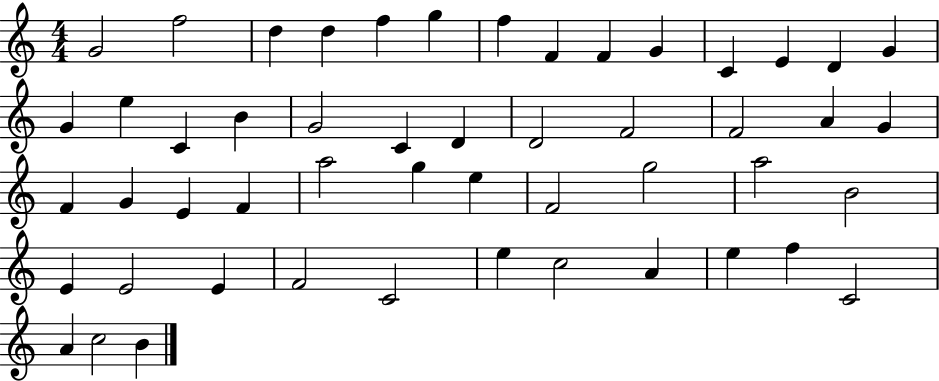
{
  \clef treble
  \numericTimeSignature
  \time 4/4
  \key c \major
  g'2 f''2 | d''4 d''4 f''4 g''4 | f''4 f'4 f'4 g'4 | c'4 e'4 d'4 g'4 | \break g'4 e''4 c'4 b'4 | g'2 c'4 d'4 | d'2 f'2 | f'2 a'4 g'4 | \break f'4 g'4 e'4 f'4 | a''2 g''4 e''4 | f'2 g''2 | a''2 b'2 | \break e'4 e'2 e'4 | f'2 c'2 | e''4 c''2 a'4 | e''4 f''4 c'2 | \break a'4 c''2 b'4 | \bar "|."
}